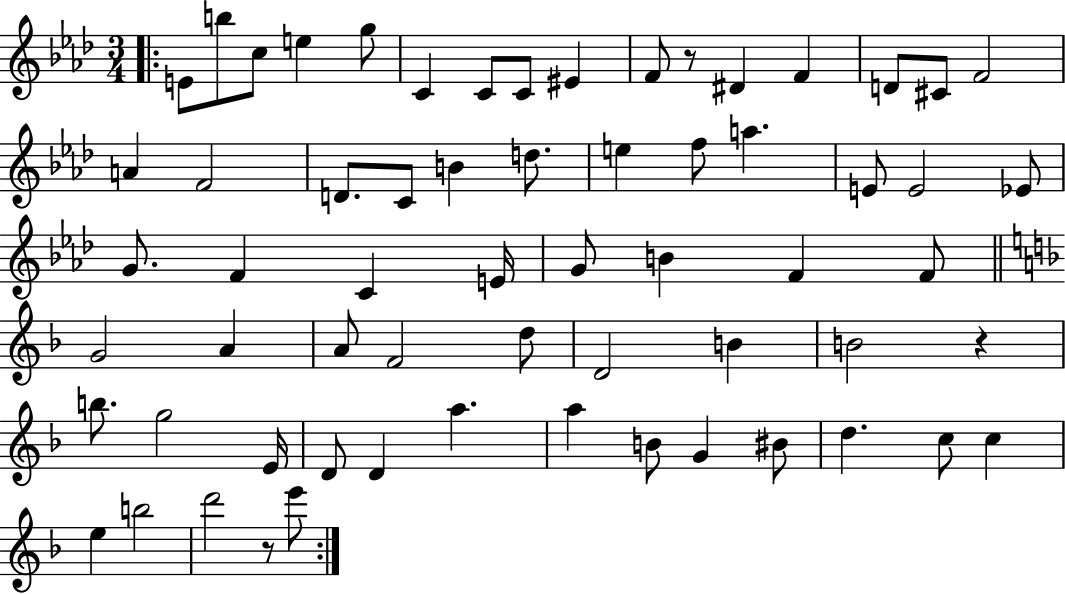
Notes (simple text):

E4/e B5/e C5/e E5/q G5/e C4/q C4/e C4/e E#4/q F4/e R/e D#4/q F4/q D4/e C#4/e F4/h A4/q F4/h D4/e. C4/e B4/q D5/e. E5/q F5/e A5/q. E4/e E4/h Eb4/e G4/e. F4/q C4/q E4/s G4/e B4/q F4/q F4/e G4/h A4/q A4/e F4/h D5/e D4/h B4/q B4/h R/q B5/e. G5/h E4/s D4/e D4/q A5/q. A5/q B4/e G4/q B#4/e D5/q. C5/e C5/q E5/q B5/h D6/h R/e E6/e